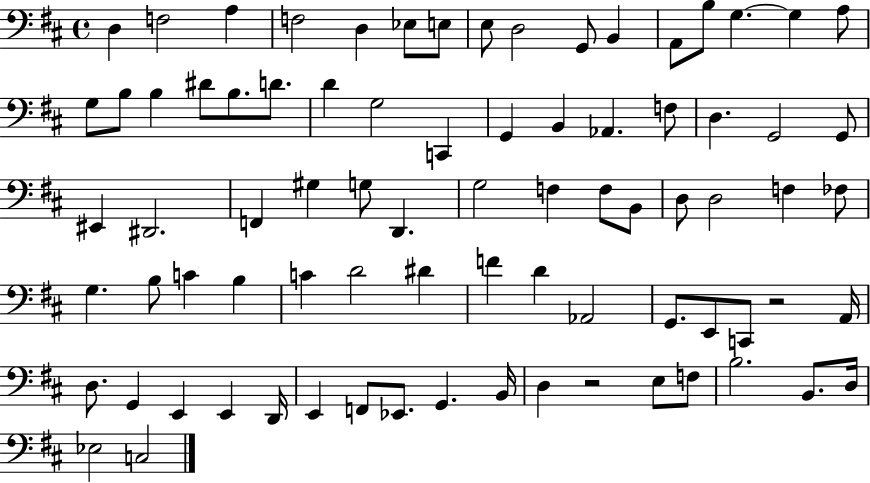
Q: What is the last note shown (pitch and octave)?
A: C3